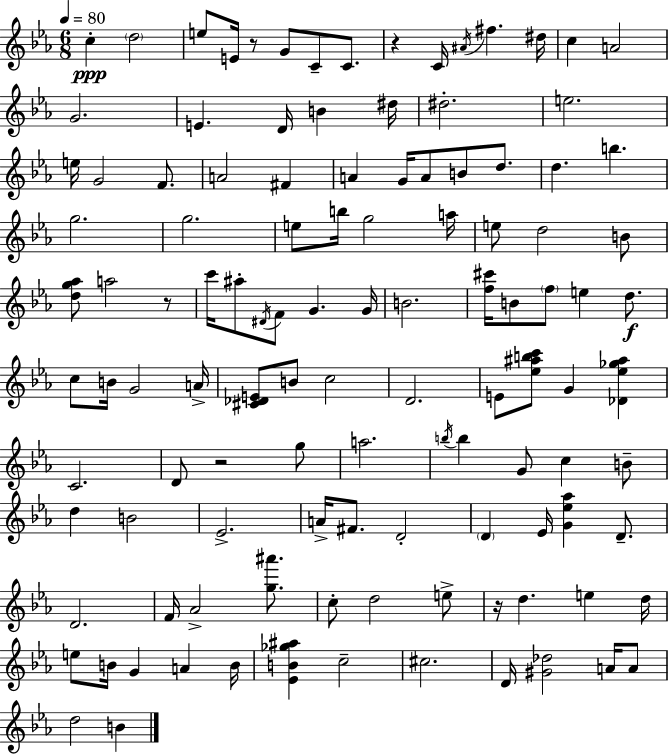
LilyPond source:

{
  \clef treble
  \numericTimeSignature
  \time 6/8
  \key ees \major
  \tempo 4 = 80
  c''4-.\ppp \parenthesize d''2 | e''8 e'16 r8 g'8 c'8-- c'8. | r4 c'16 \acciaccatura { ais'16 } fis''4. dis''16 | c''4 a'2 | \break g'2. | e'4. d'16 b'4 dis''16 | dis''2.-. | e''2. | \break e''16 g'2 f'8. | a'2 fis'4 | a'4 g'16 a'8 b'8 d''8. | d''4. b''4. | \break g''2. | g''2. | e''8 b''16 g''2 a''16 | e''8 d''2 b'8 | \break <d'' g'' aes''>8 a''2 r8 | c'''16 ais''8-. \acciaccatura { dis'16 } f'8 g'4. g'16 | b'2. | <f'' cis'''>16 b'8 \parenthesize f''8 e''4 d''8.\f | \break c''8 b'16 g'2 a'16-> | <cis' des' e'>8 b'8 c''2 | d'2. | e'8 <ees'' ais'' b'' c'''>8 g'4 <des' ees'' ges'' ais''>4 | \break c'2. | d'8 r2 g''8 | a''2. | \acciaccatura { b''16 } b''4 g'8 c''4 b'8-- | \break d''4 b'2 | ees'2.-> | a'16-> fis'8. d'2-. | \parenthesize d'4 ees'16 <g' ees'' aes''>4 d'8.-- | \break d'2. | f'16 aes'2-> <g'' ais'''>8. | c''8-. d''2 e''8-> | r16 d''4. e''4 d''16 | \break e''8 b'16 g'4 a'4 b'16 | <ees' b' ges'' ais''>4 c''2-- | cis''2. | d'16 <gis' des''>2 a'16 a'8 | \break d''2 b'4 | \bar "|."
}